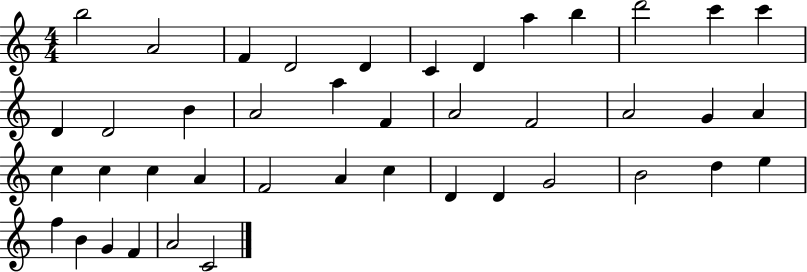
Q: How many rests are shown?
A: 0